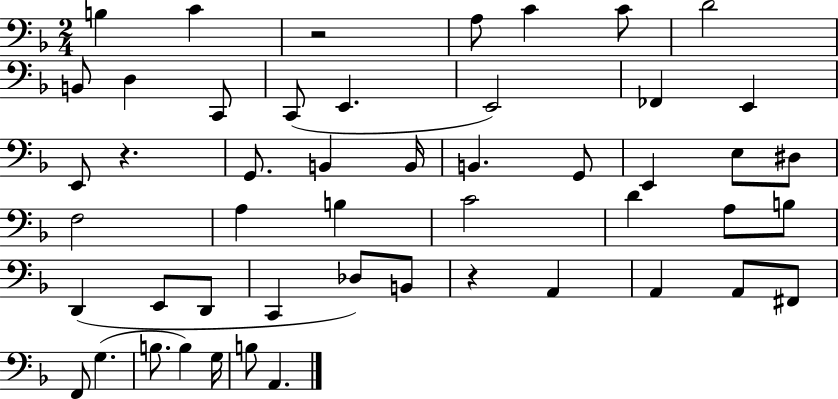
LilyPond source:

{
  \clef bass
  \numericTimeSignature
  \time 2/4
  \key f \major
  b4 c'4 | r2 | a8 c'4 c'8 | d'2 | \break b,8 d4 c,8 | c,8( e,4. | e,2) | fes,4 e,4 | \break e,8 r4. | g,8. b,4 b,16 | b,4. g,8 | e,4 e8 dis8 | \break f2 | a4 b4 | c'2 | d'4 a8 b8 | \break d,4( e,8 d,8 | c,4 des8) b,8 | r4 a,4 | a,4 a,8 fis,8 | \break f,8 g4.( | b8. b4) g16 | b8 a,4. | \bar "|."
}